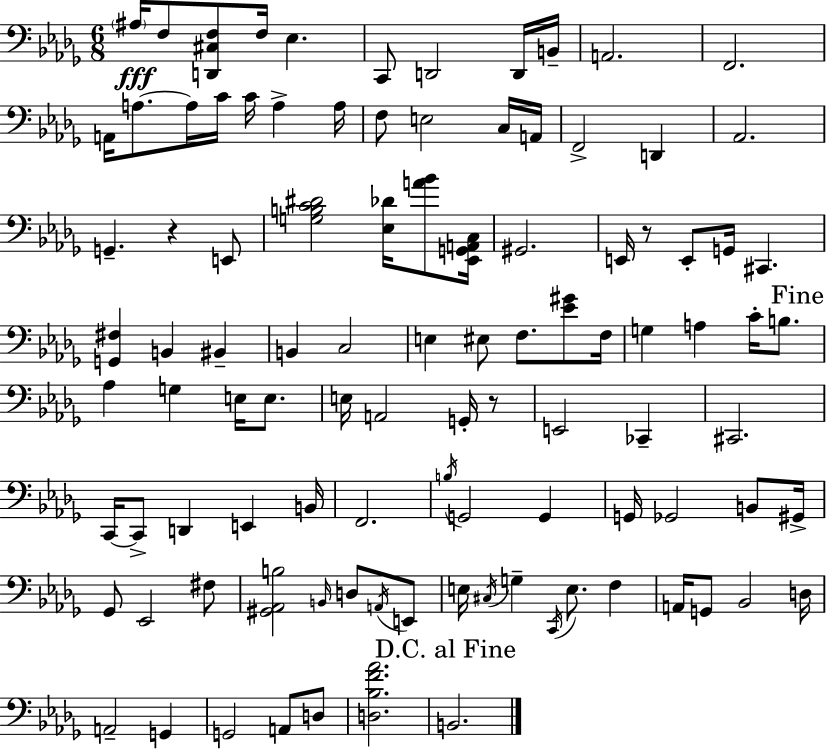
{
  \clef bass
  \numericTimeSignature
  \time 6/8
  \key bes \minor
  \parenthesize ais16\fff f8 <d, cis f>8 f16 ees4. | c,8 d,2 d,16 b,16-- | a,2. | f,2. | \break a,16 a8.~ a16 c'16 c'16 a4-> a16 | f8 e2 c16 a,16 | f,2-> d,4 | aes,2. | \break g,4.-- r4 e,8 | <g b c' dis'>2 <ees des'>16 <a' bes'>8 <ees, g, a, c>16 | gis,2. | e,16 r8 e,8-. g,16 cis,4. | \break <g, fis>4 b,4 bis,4-- | b,4 c2 | e4 eis8 f8. <ees' gis'>8 f16 | g4 a4 c'16-. b8. | \break \once \override Score.RehearsalMark.break-visibility = #begin-of-line-invisible \once \override Score.RehearsalMark.self-alignment-X = #RIGHT \mark "Fine" aes4 g4 e16 e8. | e16 a,2 g,16-. r8 | e,2 ces,4-- | cis,2. | \break c,16~ c,8-> d,4 e,4 b,16 | f,2. | \acciaccatura { b16 } g,2 g,4 | g,16 ges,2 b,8 gis,16-> | \break ges,8 ees,2 fis8 | <gis, aes, b>2 \grace { b,16 } d8 \acciaccatura { a,16 } e,8 | e16 \acciaccatura { cis16 } g4-- \acciaccatura { c,16 } e8. f4 | a,16 g,8 bes,2 d16 | \break a,2-- g,4 | g,2 a,8 d8 | <d bes f' aes'>2. | b,2. | \break \once \override Score.RehearsalMark.break-visibility = #begin-of-line-invisible \once \override Score.RehearsalMark.self-alignment-X = #RIGHT \mark "D.C. al Fine" \bar "|."
}